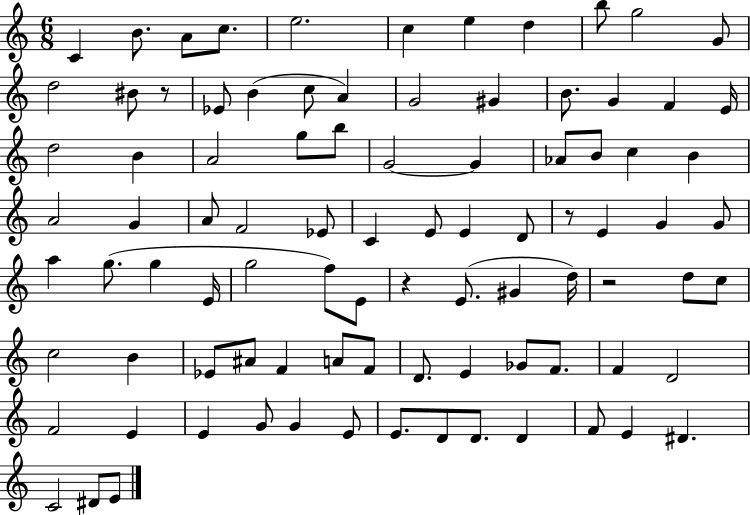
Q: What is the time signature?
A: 6/8